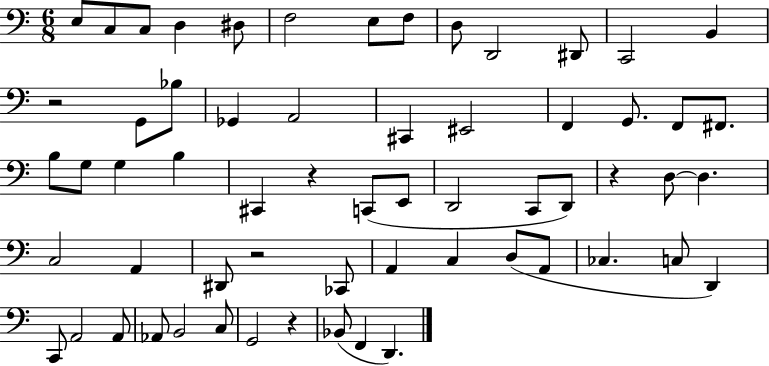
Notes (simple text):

E3/e C3/e C3/e D3/q D#3/e F3/h E3/e F3/e D3/e D2/h D#2/e C2/h B2/q R/h G2/e Bb3/e Gb2/q A2/h C#2/q E#2/h F2/q G2/e. F2/e F#2/e. B3/e G3/e G3/q B3/q C#2/q R/q C2/e E2/e D2/h C2/e D2/e R/q D3/e D3/q. C3/h A2/q D#2/e R/h Cb2/e A2/q C3/q D3/e A2/e Cb3/q. C3/e D2/q C2/e A2/h A2/e Ab2/e B2/h C3/e G2/h R/q Bb2/e F2/q D2/q.